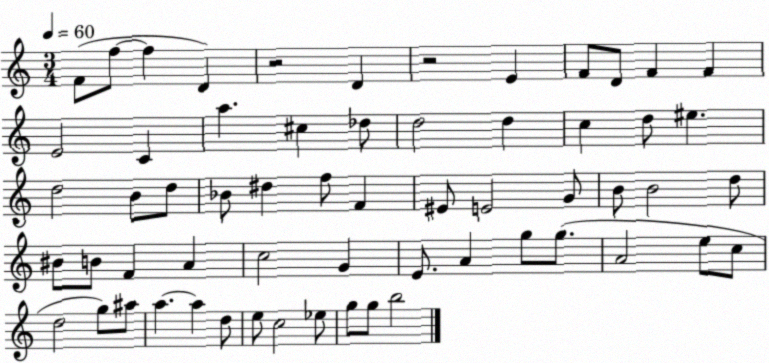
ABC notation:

X:1
T:
M:3/4
L:1/8
Q:1/4=60
K:C
(F f- f2 D2) | z4 D2 | z4 E2 | F D F2 F2 |
E4 C2 | a3 ^c2 _d | d4 d2 | c2 d ^e3 |
d4 B d | _B ^d2 f F2 | ^E =E4 G | B B4 d |
^B =B F2 A2 | c4 G2 | E3/2 A2 g (g3/2 | A4 e c |
d4 g) ^a | a3- a2 d | e c4 _e | g g b4 |]